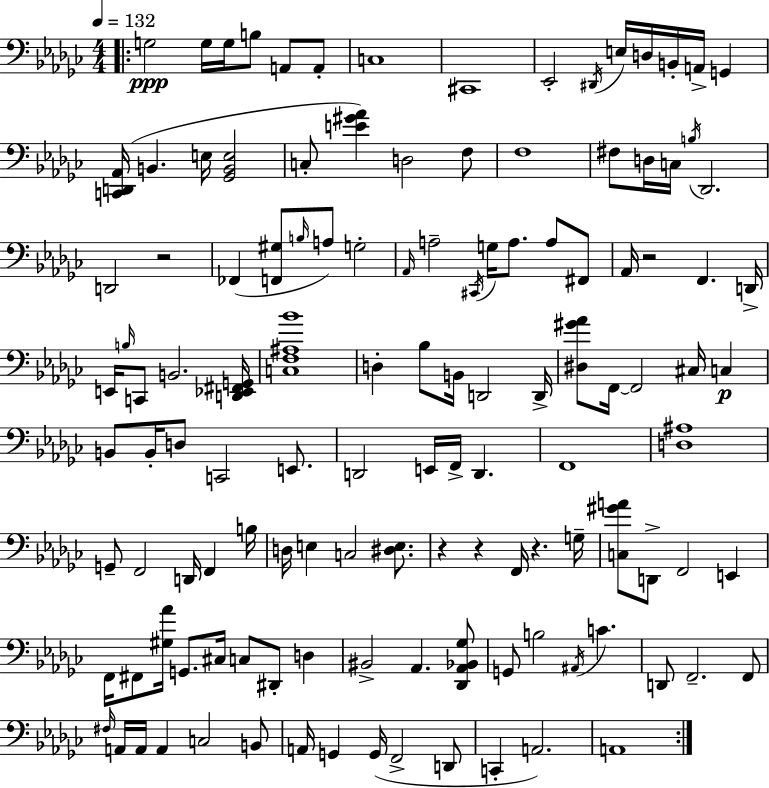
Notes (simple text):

G3/h G3/s G3/s B3/e A2/e A2/e C3/w C#2/w Eb2/h {D#2/s} E3/s D3/s B2/s A2/s G2/q [C2,D2,Ab2]/s B2/q. E3/s [Gb2,B2,E3]/h C3/e [E4,G#4,Ab4]/q D3/h F3/e F3/w F#3/e D3/s C3/s {B3/s} Db2/h. D2/h R/h Fb2/q [F2,G#3]/e {B3/s} A3/e G3/h {Ab2/s} A3/h {C#2/s} G3/s A3/e. A3/e F#2/e Ab2/s R/h F2/q. D2/s E2/s {B3/s} C2/e B2/h. [D2,Eb2,F#2,G2]/s [C3,F3,A#3,Bb4]/w D3/q Bb3/e B2/s D2/h D2/s [D#3,G#4,Ab4]/e F2/s F2/h C#3/s C3/q B2/e B2/s D3/e C2/h E2/e. D2/h E2/s F2/s D2/q. F2/w [D3,A#3]/w G2/e F2/h D2/s F2/q B3/s D3/s E3/q C3/h [D#3,E3]/e. R/q R/q F2/s R/q. G3/s [C3,G#4,A4]/e D2/e F2/h E2/q F2/s F#2/e [G#3,Ab4]/s G2/e. C#3/s C3/e D#2/e D3/q B#2/h Ab2/q. [Db2,Ab2,Bb2,Gb3]/e G2/e B3/h {A#2/s} C4/q. D2/e F2/h. F2/e {F#3/s} A2/s A2/s A2/q C3/h B2/e A2/s G2/q G2/s F2/h D2/e C2/q A2/h. A2/w